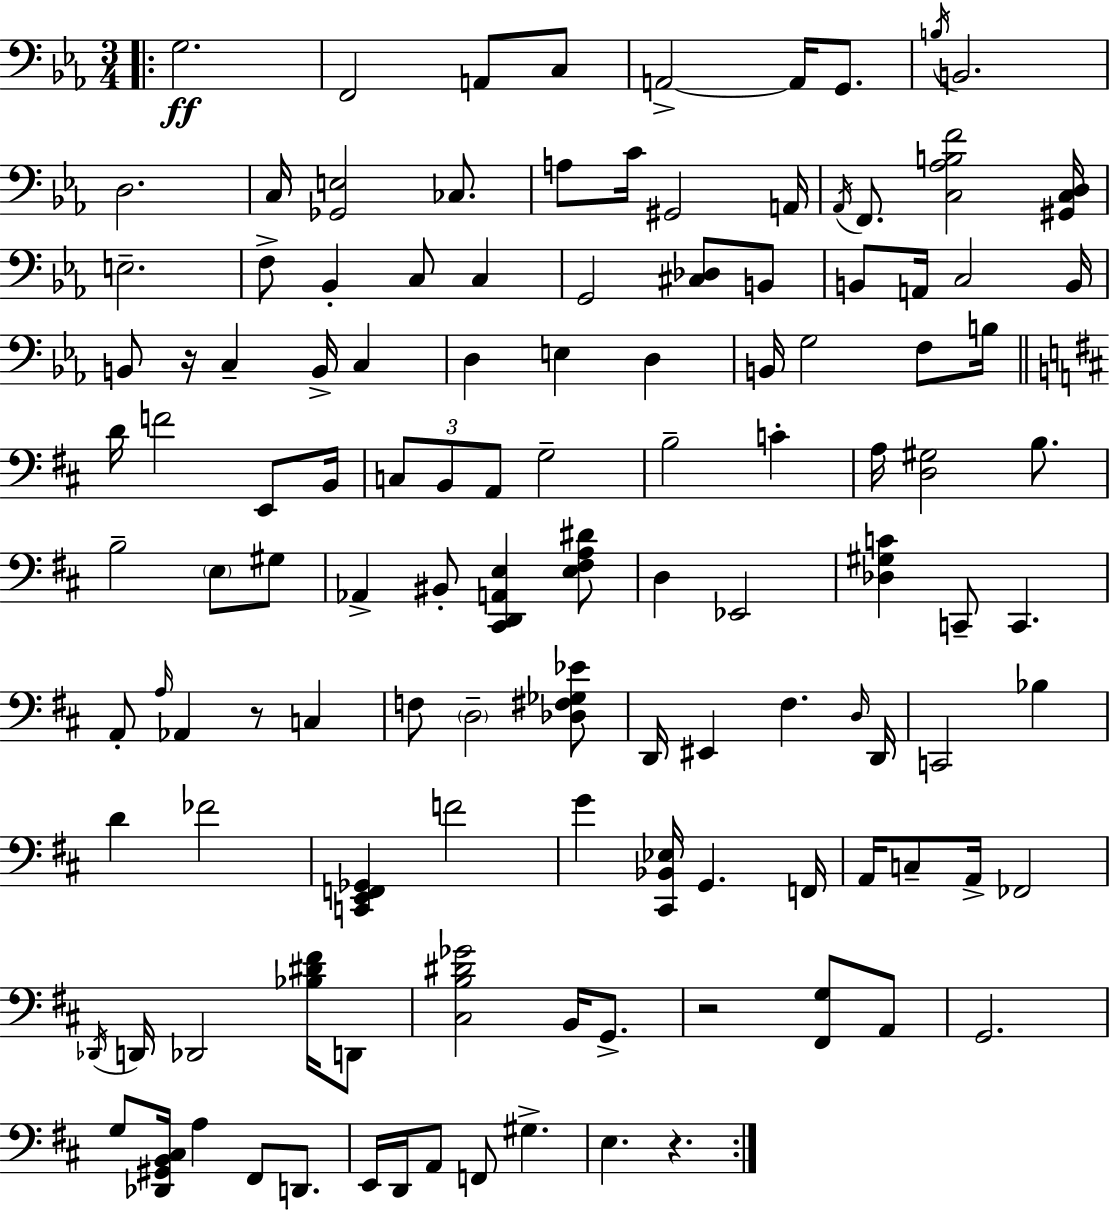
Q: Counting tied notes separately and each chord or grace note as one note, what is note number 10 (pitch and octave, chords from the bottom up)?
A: D3